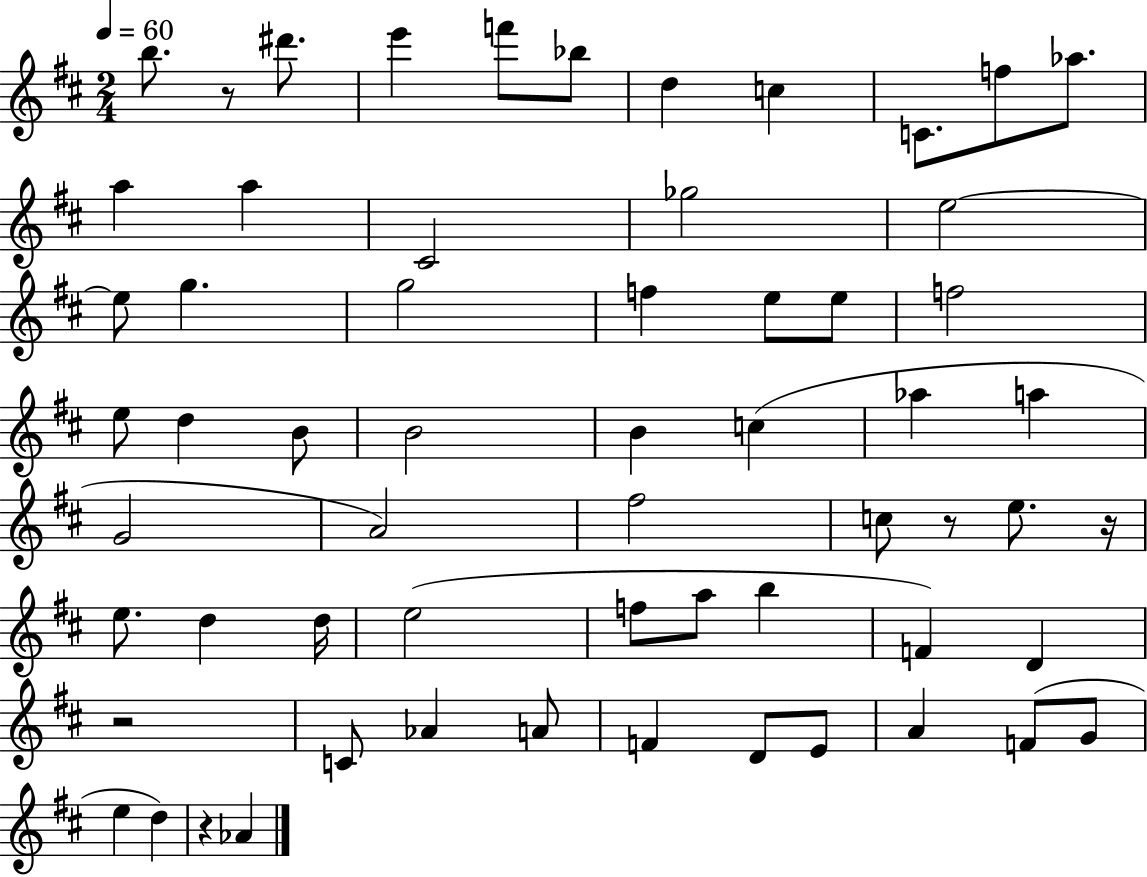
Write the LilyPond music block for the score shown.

{
  \clef treble
  \numericTimeSignature
  \time 2/4
  \key d \major
  \tempo 4 = 60
  b''8. r8 dis'''8. | e'''4 f'''8 bes''8 | d''4 c''4 | c'8. f''8 aes''8. | \break a''4 a''4 | cis'2 | ges''2 | e''2~ | \break e''8 g''4. | g''2 | f''4 e''8 e''8 | f''2 | \break e''8 d''4 b'8 | b'2 | b'4 c''4( | aes''4 a''4 | \break g'2 | a'2) | fis''2 | c''8 r8 e''8. r16 | \break e''8. d''4 d''16 | e''2( | f''8 a''8 b''4 | f'4) d'4 | \break r2 | c'8 aes'4 a'8 | f'4 d'8 e'8 | a'4 f'8( g'8 | \break e''4 d''4) | r4 aes'4 | \bar "|."
}